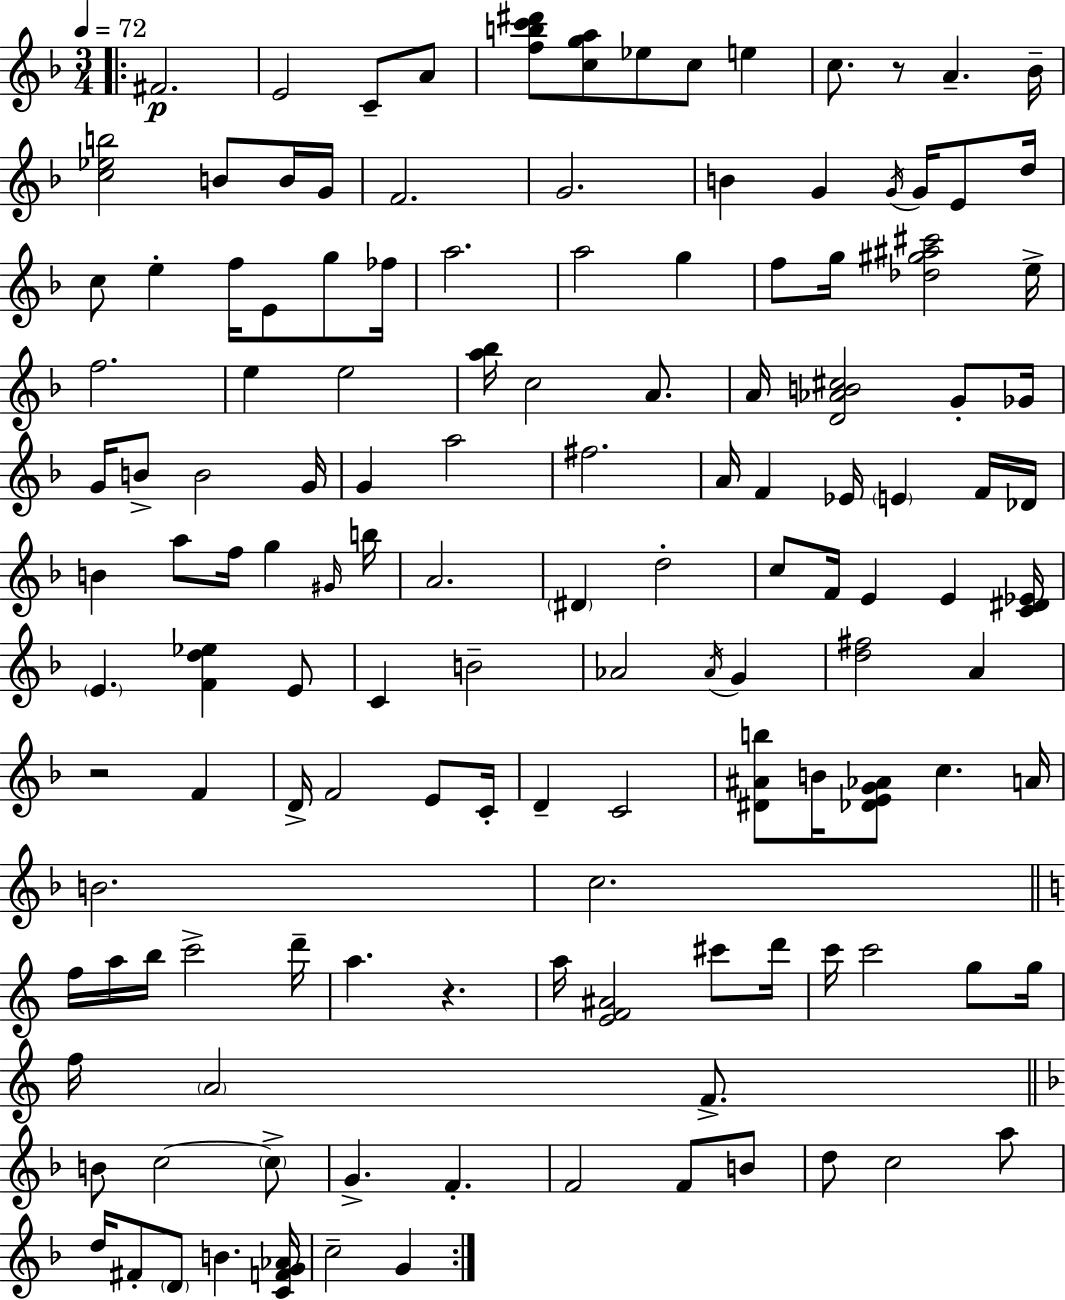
X:1
T:
M:3/4
L:1/8
Q:1/4=72
K:Dm
|: !p!^F6 | E4 !tenuto!C A | [f=bc'^d'] [cga] _e c =e2 | c3/2 z !tenuto!A3 !tenuto!B/2 |
[c_e=b]4 =B =B/2 G/2 | F6 | G6 | =B2 G2 {/G/2} G/2 E d/2 |
c .e2 f/2 E g _f/2 | a6 | a4 g2 | f g/2 [_d^g^a^c']4 !accent!e/2 |
f6 | e2 e4 | [ab]/2 c4 A3/2 | A/2 [D_A=B^c]4 .G _G/2 |
G/2 !accent!=B =B4 G/2 | G2 a4 | ^f6 | A/2 F2 _E/2 =E2 F/2 _D/2 |
=B2 a f/2 g2 {^G/2} =b/2 | A6 | ^D2 .=d4 | c F/2 E2 E2 [C^D_E]/2 |
E3 [Fd_e]2 =E | C2 !tenuto!=B4 | _A4 {/_A/2} G2 | [d^f]4 A2 |
z4 F2 | !accent!D/2 F4 E .C/2 | !tenuto!D2 C4 | [^D^A=b] =B/2 [_DEG_A] c3 =A/2 |
=B6 | c6 ||
K:C
f/2 a/2 b/2 !accent!c'4 !tenuto!d'/2 | a3 z3 | a/2 [EF^A]4 ^c' d'/2 | c'/2 c'4 g g/2 |
f/2 A4 !accent!F3/2 ||
K:F
=B c4- !accent!c | !accent!G3 .F3 | F4 F =B | d c4 a |
d/2 .^F D =B3 [C=FG_A]/2 | !tenuto!c4 G2 :|